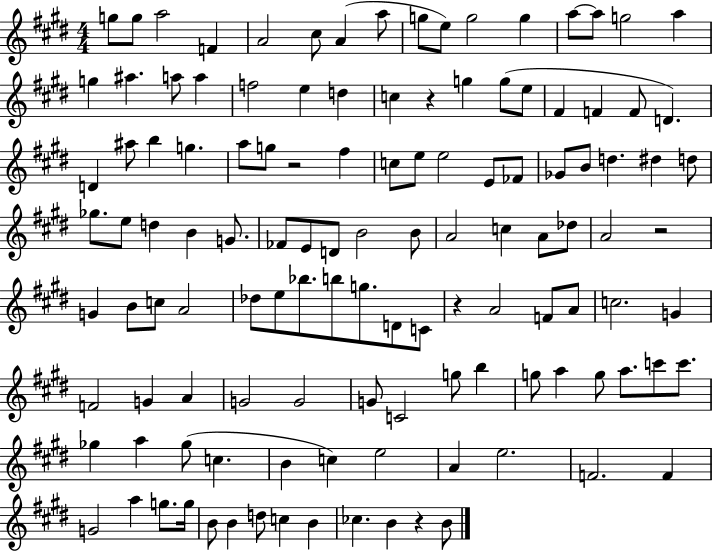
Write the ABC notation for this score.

X:1
T:
M:4/4
L:1/8
K:E
=g =g a4 =F2 | A4 c (A2 a | =g e) =g4 =g2 | a- a =g4 a2 |
=g2 ^a3 =a =a2 | =f4 e2 =d2 | =c2 z2 =g2 (=g e | F2 =F2 =F =D3) |
=D2 ^a b2 =g3 | a =g z4 f2 | =c e e4 E _F | _G B =d3 ^d2 =d |
_g3/2 e =d2 B2 =G3/2 | _F E =D B4 B | A4 =c2 A _d | A4 z4 |
=G2 B =c A4 | _d e _b3/2 =b =g3/2 =D =C | z2 A4 =F A | =c6 =G2 |
=F4 =G2 A2 | =G4 =G4 | =G =C4 =g b2 | =g a2 =g a3/2 =c' =c'3/2 |
_g2 a2 (_g =c3 | B2 =c2) e4 | A2 e6 | =F6 =F2 |
=G4 a2 =g3/2 =g/2 | B B2 =d =c2 B2 | _c3 B2 z2 B |]